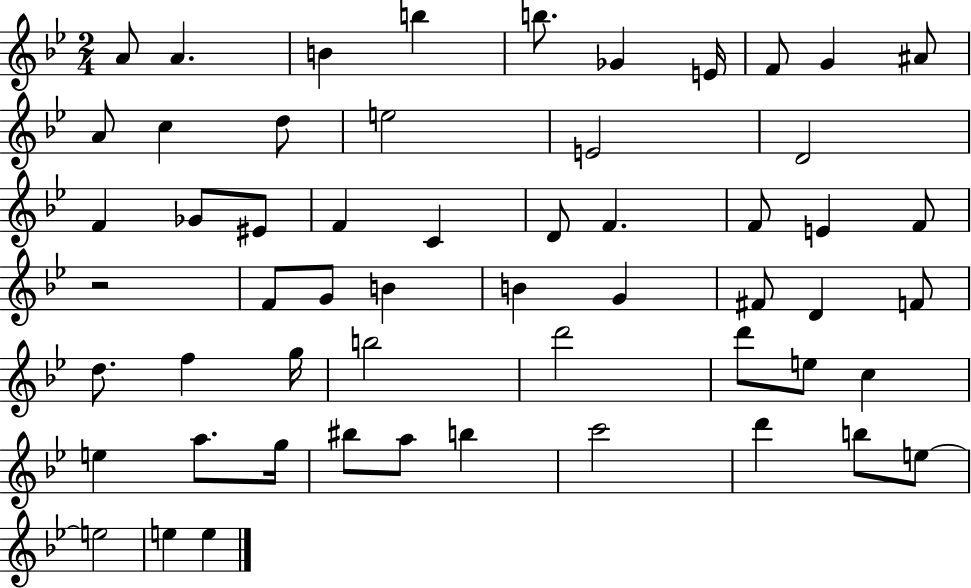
{
  \clef treble
  \numericTimeSignature
  \time 2/4
  \key bes \major
  a'8 a'4. | b'4 b''4 | b''8. ges'4 e'16 | f'8 g'4 ais'8 | \break a'8 c''4 d''8 | e''2 | e'2 | d'2 | \break f'4 ges'8 eis'8 | f'4 c'4 | d'8 f'4. | f'8 e'4 f'8 | \break r2 | f'8 g'8 b'4 | b'4 g'4 | fis'8 d'4 f'8 | \break d''8. f''4 g''16 | b''2 | d'''2 | d'''8 e''8 c''4 | \break e''4 a''8. g''16 | bis''8 a''8 b''4 | c'''2 | d'''4 b''8 e''8~ | \break e''2 | e''4 e''4 | \bar "|."
}